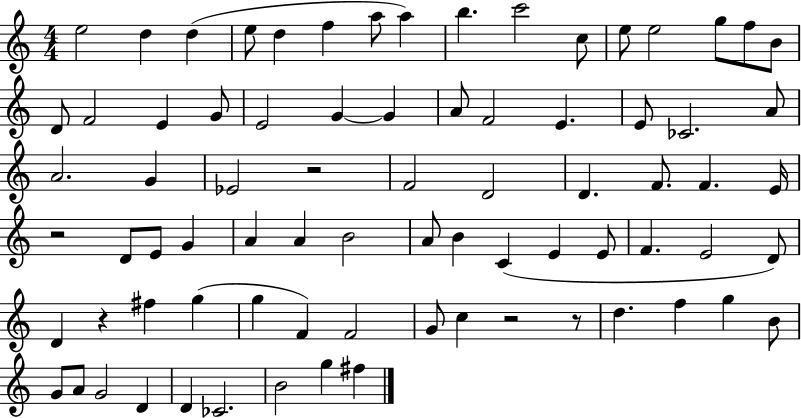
E5/h D5/q D5/q E5/e D5/q F5/q A5/e A5/q B5/q. C6/h C5/e E5/e E5/h G5/e F5/e B4/e D4/e F4/h E4/q G4/e E4/h G4/q G4/q A4/e F4/h E4/q. E4/e Cb4/h. A4/e A4/h. G4/q Eb4/h R/h F4/h D4/h D4/q. F4/e. F4/q. E4/s R/h D4/e E4/e G4/q A4/q A4/q B4/h A4/e B4/q C4/q E4/q E4/e F4/q. E4/h D4/e D4/q R/q F#5/q G5/q G5/q F4/q F4/h G4/e C5/q R/h R/e D5/q. F5/q G5/q B4/e G4/e A4/e G4/h D4/q D4/q Cb4/h. B4/h G5/q F#5/q